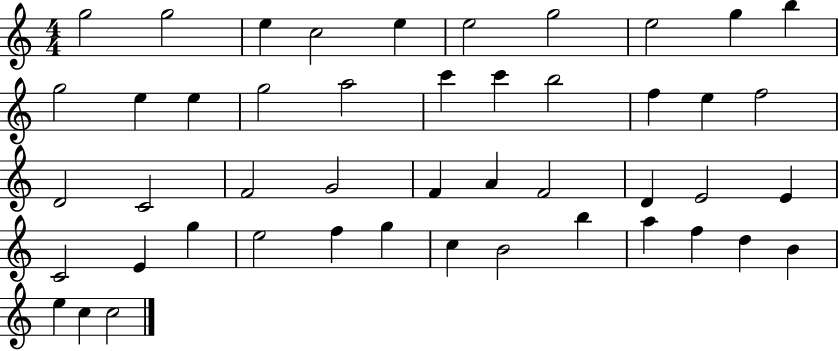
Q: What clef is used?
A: treble